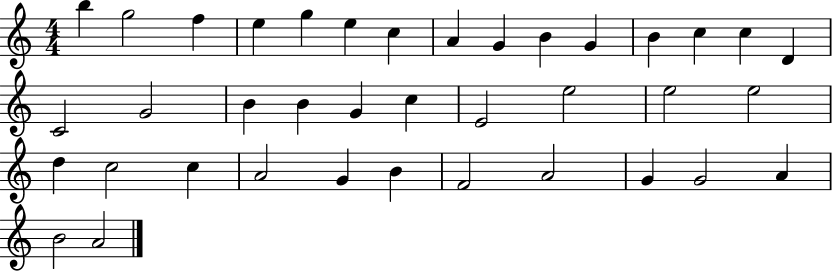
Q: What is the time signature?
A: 4/4